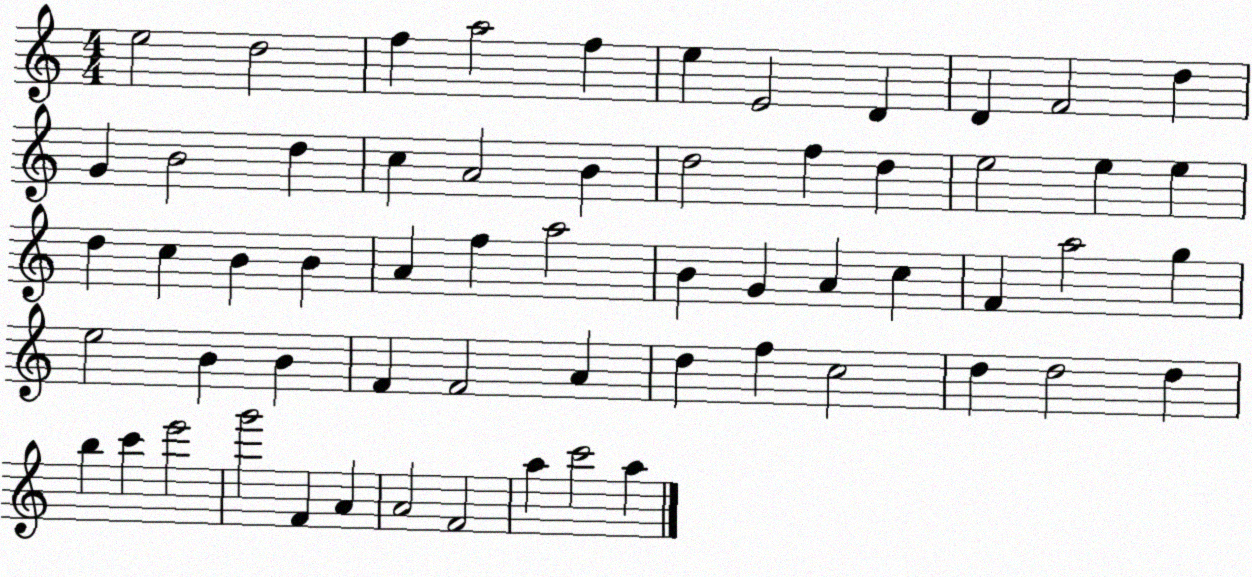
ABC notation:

X:1
T:
M:4/4
L:1/8
K:C
e4 d4 | f2 a4 f2 | e2 E4 D2 | D2 F4 d2 |
G2 B4 d2 | c2 A4 B2 | d4 f2 d2 | e4 e2 e2 |
d2 c2 B2 B2 | A2 f2 a4 | B2 G2 A2 c2 | F2 a4 g2 |
e4 B2 B2 | F2 F4 A2 | d2 f2 c4 | d2 d4 d2 |
b2 c'2 e'4 | g'4 F2 A2 | A4 F4 | a2 c'4 a2 |]